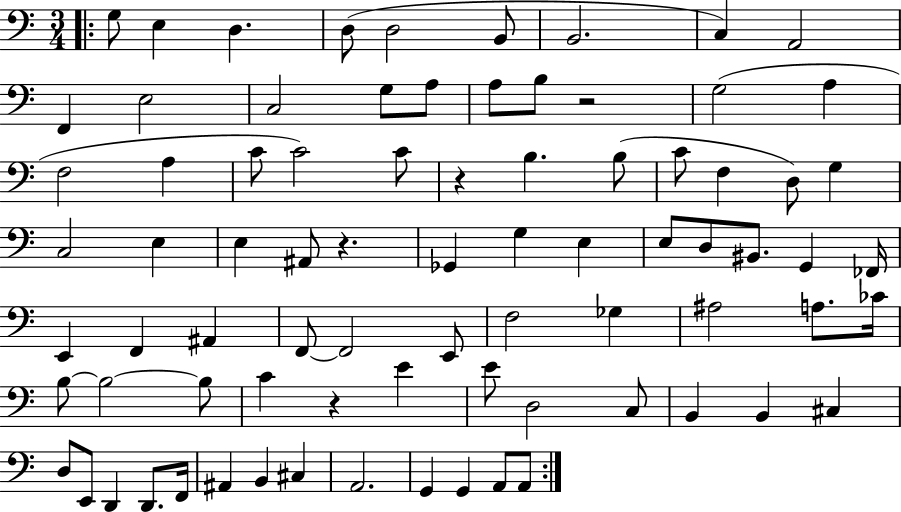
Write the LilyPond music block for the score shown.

{
  \clef bass
  \numericTimeSignature
  \time 3/4
  \key c \major
  \repeat volta 2 { \bar ".|:" g8 e4 d4. | d8( d2 b,8 | b,2. | c4) a,2 | \break f,4 e2 | c2 g8 a8 | a8 b8 r2 | g2( a4 | \break f2 a4 | c'8 c'2) c'8 | r4 b4. b8( | c'8 f4 d8) g4 | \break c2 e4 | e4 ais,8 r4. | ges,4 g4 e4 | e8 d8 bis,8. g,4 fes,16 | \break e,4 f,4 ais,4 | f,8~ f,2 e,8 | f2 ges4 | ais2 a8. ces'16 | \break b8~ b2~ b8 | c'4 r4 e'4 | e'8 d2 c8 | b,4 b,4 cis4 | \break d8 e,8 d,4 d,8. f,16 | ais,4 b,4 cis4 | a,2. | g,4 g,4 a,8 a,8 | \break }
}